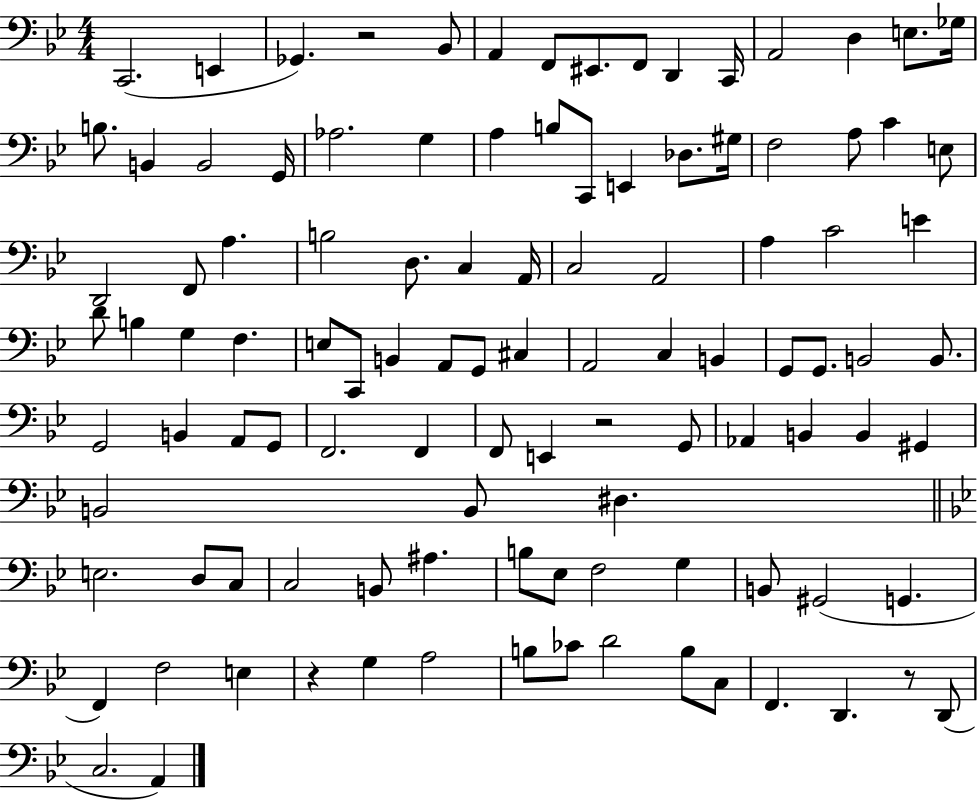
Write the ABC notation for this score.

X:1
T:
M:4/4
L:1/8
K:Bb clef=bass
(C,,6 =E,,2 | _G,,3) z4 B,, | A,,2 F,, ^E,,3/2 F,, D,,2 C,,/2 | A,,4 D,2 =E,3/2 _G,/2 |
=B,3/2 =B,,2 =B,,4 G,,/2 | _A,6 G,2 | A,2 =B, C,, =E,,2 _D,3/2 ^G,/2 | F,4 A, C2 =E, |
D,,4 F,, A,3 | =B,4 D,3/2 C,2 A,,/2 | C,4 A,,4 | A,2 C4 =E2 |
D =B,2 G,2 F,3 | =E, C,, =B,,2 A,, G,, ^C,2 | A,,4 C,2 =B,,2 | G,, G,,3/2 =B,,4 =B,,3/2 |
G,,4 =B,,2 A,, G,, | F,,6 F,,2 | F,, =E,,2 z4 G,, | _A,,2 =B,,2 =B,,2 ^G,,2 |
=B,,4 =B,, ^D,3 ||
K:Bb clef=bass
=E,6 D, C, | C,4 =B,, ^A,3 | =B, E, F,4 G,2 | =B,, (^G,,4 =G,,3 |
F,,2) F,4 =E,2 | z2 G,2 A,4 | =B, _C D4 =B, =C, | F,,3 D,,3 z (D,, |
C,6 A,,2) |]